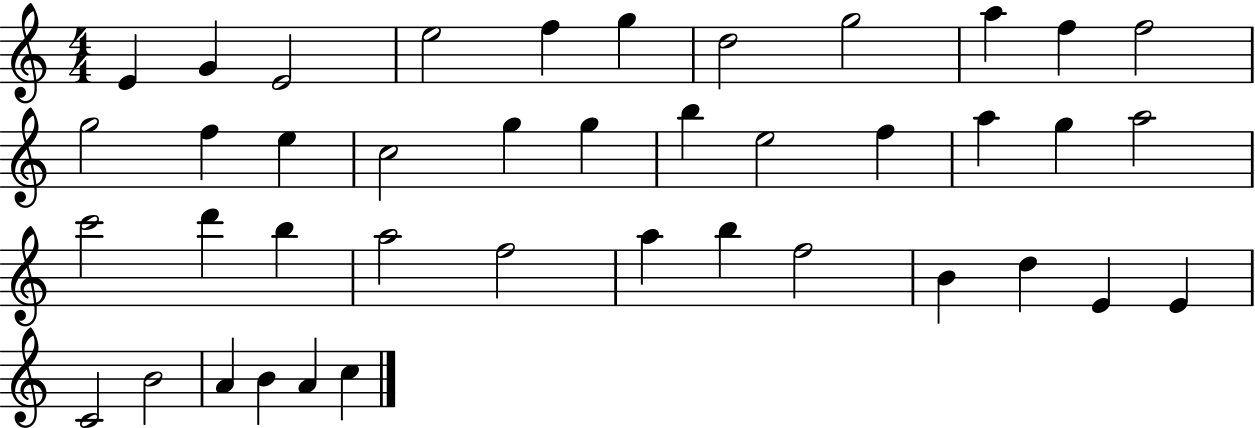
X:1
T:
M:4/4
L:1/8
K:C
E2 G2 E4 | e4 f2 g2 | d4 g4 | a2 f2 f4 |
g4 f2 e2 | c4 g2 g2 | b2 e4 f2 | a2 g2 a4 |
c'4 d'2 b2 | a4 f4 | a2 b2 f4 | B2 d2 E2 E2 |
C4 B4 | A2 B2 A2 c2 |]